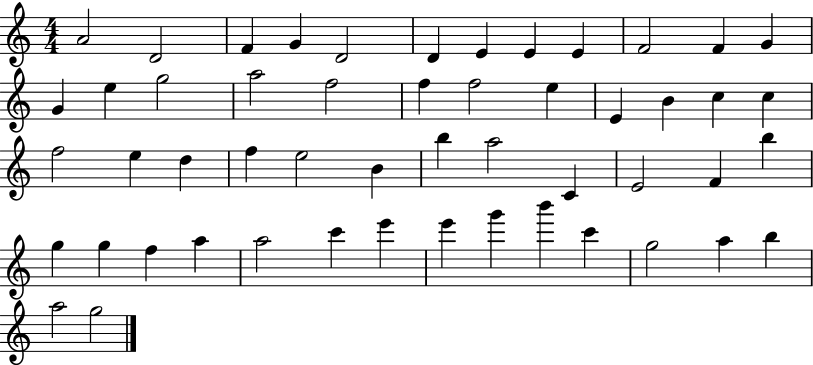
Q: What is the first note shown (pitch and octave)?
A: A4